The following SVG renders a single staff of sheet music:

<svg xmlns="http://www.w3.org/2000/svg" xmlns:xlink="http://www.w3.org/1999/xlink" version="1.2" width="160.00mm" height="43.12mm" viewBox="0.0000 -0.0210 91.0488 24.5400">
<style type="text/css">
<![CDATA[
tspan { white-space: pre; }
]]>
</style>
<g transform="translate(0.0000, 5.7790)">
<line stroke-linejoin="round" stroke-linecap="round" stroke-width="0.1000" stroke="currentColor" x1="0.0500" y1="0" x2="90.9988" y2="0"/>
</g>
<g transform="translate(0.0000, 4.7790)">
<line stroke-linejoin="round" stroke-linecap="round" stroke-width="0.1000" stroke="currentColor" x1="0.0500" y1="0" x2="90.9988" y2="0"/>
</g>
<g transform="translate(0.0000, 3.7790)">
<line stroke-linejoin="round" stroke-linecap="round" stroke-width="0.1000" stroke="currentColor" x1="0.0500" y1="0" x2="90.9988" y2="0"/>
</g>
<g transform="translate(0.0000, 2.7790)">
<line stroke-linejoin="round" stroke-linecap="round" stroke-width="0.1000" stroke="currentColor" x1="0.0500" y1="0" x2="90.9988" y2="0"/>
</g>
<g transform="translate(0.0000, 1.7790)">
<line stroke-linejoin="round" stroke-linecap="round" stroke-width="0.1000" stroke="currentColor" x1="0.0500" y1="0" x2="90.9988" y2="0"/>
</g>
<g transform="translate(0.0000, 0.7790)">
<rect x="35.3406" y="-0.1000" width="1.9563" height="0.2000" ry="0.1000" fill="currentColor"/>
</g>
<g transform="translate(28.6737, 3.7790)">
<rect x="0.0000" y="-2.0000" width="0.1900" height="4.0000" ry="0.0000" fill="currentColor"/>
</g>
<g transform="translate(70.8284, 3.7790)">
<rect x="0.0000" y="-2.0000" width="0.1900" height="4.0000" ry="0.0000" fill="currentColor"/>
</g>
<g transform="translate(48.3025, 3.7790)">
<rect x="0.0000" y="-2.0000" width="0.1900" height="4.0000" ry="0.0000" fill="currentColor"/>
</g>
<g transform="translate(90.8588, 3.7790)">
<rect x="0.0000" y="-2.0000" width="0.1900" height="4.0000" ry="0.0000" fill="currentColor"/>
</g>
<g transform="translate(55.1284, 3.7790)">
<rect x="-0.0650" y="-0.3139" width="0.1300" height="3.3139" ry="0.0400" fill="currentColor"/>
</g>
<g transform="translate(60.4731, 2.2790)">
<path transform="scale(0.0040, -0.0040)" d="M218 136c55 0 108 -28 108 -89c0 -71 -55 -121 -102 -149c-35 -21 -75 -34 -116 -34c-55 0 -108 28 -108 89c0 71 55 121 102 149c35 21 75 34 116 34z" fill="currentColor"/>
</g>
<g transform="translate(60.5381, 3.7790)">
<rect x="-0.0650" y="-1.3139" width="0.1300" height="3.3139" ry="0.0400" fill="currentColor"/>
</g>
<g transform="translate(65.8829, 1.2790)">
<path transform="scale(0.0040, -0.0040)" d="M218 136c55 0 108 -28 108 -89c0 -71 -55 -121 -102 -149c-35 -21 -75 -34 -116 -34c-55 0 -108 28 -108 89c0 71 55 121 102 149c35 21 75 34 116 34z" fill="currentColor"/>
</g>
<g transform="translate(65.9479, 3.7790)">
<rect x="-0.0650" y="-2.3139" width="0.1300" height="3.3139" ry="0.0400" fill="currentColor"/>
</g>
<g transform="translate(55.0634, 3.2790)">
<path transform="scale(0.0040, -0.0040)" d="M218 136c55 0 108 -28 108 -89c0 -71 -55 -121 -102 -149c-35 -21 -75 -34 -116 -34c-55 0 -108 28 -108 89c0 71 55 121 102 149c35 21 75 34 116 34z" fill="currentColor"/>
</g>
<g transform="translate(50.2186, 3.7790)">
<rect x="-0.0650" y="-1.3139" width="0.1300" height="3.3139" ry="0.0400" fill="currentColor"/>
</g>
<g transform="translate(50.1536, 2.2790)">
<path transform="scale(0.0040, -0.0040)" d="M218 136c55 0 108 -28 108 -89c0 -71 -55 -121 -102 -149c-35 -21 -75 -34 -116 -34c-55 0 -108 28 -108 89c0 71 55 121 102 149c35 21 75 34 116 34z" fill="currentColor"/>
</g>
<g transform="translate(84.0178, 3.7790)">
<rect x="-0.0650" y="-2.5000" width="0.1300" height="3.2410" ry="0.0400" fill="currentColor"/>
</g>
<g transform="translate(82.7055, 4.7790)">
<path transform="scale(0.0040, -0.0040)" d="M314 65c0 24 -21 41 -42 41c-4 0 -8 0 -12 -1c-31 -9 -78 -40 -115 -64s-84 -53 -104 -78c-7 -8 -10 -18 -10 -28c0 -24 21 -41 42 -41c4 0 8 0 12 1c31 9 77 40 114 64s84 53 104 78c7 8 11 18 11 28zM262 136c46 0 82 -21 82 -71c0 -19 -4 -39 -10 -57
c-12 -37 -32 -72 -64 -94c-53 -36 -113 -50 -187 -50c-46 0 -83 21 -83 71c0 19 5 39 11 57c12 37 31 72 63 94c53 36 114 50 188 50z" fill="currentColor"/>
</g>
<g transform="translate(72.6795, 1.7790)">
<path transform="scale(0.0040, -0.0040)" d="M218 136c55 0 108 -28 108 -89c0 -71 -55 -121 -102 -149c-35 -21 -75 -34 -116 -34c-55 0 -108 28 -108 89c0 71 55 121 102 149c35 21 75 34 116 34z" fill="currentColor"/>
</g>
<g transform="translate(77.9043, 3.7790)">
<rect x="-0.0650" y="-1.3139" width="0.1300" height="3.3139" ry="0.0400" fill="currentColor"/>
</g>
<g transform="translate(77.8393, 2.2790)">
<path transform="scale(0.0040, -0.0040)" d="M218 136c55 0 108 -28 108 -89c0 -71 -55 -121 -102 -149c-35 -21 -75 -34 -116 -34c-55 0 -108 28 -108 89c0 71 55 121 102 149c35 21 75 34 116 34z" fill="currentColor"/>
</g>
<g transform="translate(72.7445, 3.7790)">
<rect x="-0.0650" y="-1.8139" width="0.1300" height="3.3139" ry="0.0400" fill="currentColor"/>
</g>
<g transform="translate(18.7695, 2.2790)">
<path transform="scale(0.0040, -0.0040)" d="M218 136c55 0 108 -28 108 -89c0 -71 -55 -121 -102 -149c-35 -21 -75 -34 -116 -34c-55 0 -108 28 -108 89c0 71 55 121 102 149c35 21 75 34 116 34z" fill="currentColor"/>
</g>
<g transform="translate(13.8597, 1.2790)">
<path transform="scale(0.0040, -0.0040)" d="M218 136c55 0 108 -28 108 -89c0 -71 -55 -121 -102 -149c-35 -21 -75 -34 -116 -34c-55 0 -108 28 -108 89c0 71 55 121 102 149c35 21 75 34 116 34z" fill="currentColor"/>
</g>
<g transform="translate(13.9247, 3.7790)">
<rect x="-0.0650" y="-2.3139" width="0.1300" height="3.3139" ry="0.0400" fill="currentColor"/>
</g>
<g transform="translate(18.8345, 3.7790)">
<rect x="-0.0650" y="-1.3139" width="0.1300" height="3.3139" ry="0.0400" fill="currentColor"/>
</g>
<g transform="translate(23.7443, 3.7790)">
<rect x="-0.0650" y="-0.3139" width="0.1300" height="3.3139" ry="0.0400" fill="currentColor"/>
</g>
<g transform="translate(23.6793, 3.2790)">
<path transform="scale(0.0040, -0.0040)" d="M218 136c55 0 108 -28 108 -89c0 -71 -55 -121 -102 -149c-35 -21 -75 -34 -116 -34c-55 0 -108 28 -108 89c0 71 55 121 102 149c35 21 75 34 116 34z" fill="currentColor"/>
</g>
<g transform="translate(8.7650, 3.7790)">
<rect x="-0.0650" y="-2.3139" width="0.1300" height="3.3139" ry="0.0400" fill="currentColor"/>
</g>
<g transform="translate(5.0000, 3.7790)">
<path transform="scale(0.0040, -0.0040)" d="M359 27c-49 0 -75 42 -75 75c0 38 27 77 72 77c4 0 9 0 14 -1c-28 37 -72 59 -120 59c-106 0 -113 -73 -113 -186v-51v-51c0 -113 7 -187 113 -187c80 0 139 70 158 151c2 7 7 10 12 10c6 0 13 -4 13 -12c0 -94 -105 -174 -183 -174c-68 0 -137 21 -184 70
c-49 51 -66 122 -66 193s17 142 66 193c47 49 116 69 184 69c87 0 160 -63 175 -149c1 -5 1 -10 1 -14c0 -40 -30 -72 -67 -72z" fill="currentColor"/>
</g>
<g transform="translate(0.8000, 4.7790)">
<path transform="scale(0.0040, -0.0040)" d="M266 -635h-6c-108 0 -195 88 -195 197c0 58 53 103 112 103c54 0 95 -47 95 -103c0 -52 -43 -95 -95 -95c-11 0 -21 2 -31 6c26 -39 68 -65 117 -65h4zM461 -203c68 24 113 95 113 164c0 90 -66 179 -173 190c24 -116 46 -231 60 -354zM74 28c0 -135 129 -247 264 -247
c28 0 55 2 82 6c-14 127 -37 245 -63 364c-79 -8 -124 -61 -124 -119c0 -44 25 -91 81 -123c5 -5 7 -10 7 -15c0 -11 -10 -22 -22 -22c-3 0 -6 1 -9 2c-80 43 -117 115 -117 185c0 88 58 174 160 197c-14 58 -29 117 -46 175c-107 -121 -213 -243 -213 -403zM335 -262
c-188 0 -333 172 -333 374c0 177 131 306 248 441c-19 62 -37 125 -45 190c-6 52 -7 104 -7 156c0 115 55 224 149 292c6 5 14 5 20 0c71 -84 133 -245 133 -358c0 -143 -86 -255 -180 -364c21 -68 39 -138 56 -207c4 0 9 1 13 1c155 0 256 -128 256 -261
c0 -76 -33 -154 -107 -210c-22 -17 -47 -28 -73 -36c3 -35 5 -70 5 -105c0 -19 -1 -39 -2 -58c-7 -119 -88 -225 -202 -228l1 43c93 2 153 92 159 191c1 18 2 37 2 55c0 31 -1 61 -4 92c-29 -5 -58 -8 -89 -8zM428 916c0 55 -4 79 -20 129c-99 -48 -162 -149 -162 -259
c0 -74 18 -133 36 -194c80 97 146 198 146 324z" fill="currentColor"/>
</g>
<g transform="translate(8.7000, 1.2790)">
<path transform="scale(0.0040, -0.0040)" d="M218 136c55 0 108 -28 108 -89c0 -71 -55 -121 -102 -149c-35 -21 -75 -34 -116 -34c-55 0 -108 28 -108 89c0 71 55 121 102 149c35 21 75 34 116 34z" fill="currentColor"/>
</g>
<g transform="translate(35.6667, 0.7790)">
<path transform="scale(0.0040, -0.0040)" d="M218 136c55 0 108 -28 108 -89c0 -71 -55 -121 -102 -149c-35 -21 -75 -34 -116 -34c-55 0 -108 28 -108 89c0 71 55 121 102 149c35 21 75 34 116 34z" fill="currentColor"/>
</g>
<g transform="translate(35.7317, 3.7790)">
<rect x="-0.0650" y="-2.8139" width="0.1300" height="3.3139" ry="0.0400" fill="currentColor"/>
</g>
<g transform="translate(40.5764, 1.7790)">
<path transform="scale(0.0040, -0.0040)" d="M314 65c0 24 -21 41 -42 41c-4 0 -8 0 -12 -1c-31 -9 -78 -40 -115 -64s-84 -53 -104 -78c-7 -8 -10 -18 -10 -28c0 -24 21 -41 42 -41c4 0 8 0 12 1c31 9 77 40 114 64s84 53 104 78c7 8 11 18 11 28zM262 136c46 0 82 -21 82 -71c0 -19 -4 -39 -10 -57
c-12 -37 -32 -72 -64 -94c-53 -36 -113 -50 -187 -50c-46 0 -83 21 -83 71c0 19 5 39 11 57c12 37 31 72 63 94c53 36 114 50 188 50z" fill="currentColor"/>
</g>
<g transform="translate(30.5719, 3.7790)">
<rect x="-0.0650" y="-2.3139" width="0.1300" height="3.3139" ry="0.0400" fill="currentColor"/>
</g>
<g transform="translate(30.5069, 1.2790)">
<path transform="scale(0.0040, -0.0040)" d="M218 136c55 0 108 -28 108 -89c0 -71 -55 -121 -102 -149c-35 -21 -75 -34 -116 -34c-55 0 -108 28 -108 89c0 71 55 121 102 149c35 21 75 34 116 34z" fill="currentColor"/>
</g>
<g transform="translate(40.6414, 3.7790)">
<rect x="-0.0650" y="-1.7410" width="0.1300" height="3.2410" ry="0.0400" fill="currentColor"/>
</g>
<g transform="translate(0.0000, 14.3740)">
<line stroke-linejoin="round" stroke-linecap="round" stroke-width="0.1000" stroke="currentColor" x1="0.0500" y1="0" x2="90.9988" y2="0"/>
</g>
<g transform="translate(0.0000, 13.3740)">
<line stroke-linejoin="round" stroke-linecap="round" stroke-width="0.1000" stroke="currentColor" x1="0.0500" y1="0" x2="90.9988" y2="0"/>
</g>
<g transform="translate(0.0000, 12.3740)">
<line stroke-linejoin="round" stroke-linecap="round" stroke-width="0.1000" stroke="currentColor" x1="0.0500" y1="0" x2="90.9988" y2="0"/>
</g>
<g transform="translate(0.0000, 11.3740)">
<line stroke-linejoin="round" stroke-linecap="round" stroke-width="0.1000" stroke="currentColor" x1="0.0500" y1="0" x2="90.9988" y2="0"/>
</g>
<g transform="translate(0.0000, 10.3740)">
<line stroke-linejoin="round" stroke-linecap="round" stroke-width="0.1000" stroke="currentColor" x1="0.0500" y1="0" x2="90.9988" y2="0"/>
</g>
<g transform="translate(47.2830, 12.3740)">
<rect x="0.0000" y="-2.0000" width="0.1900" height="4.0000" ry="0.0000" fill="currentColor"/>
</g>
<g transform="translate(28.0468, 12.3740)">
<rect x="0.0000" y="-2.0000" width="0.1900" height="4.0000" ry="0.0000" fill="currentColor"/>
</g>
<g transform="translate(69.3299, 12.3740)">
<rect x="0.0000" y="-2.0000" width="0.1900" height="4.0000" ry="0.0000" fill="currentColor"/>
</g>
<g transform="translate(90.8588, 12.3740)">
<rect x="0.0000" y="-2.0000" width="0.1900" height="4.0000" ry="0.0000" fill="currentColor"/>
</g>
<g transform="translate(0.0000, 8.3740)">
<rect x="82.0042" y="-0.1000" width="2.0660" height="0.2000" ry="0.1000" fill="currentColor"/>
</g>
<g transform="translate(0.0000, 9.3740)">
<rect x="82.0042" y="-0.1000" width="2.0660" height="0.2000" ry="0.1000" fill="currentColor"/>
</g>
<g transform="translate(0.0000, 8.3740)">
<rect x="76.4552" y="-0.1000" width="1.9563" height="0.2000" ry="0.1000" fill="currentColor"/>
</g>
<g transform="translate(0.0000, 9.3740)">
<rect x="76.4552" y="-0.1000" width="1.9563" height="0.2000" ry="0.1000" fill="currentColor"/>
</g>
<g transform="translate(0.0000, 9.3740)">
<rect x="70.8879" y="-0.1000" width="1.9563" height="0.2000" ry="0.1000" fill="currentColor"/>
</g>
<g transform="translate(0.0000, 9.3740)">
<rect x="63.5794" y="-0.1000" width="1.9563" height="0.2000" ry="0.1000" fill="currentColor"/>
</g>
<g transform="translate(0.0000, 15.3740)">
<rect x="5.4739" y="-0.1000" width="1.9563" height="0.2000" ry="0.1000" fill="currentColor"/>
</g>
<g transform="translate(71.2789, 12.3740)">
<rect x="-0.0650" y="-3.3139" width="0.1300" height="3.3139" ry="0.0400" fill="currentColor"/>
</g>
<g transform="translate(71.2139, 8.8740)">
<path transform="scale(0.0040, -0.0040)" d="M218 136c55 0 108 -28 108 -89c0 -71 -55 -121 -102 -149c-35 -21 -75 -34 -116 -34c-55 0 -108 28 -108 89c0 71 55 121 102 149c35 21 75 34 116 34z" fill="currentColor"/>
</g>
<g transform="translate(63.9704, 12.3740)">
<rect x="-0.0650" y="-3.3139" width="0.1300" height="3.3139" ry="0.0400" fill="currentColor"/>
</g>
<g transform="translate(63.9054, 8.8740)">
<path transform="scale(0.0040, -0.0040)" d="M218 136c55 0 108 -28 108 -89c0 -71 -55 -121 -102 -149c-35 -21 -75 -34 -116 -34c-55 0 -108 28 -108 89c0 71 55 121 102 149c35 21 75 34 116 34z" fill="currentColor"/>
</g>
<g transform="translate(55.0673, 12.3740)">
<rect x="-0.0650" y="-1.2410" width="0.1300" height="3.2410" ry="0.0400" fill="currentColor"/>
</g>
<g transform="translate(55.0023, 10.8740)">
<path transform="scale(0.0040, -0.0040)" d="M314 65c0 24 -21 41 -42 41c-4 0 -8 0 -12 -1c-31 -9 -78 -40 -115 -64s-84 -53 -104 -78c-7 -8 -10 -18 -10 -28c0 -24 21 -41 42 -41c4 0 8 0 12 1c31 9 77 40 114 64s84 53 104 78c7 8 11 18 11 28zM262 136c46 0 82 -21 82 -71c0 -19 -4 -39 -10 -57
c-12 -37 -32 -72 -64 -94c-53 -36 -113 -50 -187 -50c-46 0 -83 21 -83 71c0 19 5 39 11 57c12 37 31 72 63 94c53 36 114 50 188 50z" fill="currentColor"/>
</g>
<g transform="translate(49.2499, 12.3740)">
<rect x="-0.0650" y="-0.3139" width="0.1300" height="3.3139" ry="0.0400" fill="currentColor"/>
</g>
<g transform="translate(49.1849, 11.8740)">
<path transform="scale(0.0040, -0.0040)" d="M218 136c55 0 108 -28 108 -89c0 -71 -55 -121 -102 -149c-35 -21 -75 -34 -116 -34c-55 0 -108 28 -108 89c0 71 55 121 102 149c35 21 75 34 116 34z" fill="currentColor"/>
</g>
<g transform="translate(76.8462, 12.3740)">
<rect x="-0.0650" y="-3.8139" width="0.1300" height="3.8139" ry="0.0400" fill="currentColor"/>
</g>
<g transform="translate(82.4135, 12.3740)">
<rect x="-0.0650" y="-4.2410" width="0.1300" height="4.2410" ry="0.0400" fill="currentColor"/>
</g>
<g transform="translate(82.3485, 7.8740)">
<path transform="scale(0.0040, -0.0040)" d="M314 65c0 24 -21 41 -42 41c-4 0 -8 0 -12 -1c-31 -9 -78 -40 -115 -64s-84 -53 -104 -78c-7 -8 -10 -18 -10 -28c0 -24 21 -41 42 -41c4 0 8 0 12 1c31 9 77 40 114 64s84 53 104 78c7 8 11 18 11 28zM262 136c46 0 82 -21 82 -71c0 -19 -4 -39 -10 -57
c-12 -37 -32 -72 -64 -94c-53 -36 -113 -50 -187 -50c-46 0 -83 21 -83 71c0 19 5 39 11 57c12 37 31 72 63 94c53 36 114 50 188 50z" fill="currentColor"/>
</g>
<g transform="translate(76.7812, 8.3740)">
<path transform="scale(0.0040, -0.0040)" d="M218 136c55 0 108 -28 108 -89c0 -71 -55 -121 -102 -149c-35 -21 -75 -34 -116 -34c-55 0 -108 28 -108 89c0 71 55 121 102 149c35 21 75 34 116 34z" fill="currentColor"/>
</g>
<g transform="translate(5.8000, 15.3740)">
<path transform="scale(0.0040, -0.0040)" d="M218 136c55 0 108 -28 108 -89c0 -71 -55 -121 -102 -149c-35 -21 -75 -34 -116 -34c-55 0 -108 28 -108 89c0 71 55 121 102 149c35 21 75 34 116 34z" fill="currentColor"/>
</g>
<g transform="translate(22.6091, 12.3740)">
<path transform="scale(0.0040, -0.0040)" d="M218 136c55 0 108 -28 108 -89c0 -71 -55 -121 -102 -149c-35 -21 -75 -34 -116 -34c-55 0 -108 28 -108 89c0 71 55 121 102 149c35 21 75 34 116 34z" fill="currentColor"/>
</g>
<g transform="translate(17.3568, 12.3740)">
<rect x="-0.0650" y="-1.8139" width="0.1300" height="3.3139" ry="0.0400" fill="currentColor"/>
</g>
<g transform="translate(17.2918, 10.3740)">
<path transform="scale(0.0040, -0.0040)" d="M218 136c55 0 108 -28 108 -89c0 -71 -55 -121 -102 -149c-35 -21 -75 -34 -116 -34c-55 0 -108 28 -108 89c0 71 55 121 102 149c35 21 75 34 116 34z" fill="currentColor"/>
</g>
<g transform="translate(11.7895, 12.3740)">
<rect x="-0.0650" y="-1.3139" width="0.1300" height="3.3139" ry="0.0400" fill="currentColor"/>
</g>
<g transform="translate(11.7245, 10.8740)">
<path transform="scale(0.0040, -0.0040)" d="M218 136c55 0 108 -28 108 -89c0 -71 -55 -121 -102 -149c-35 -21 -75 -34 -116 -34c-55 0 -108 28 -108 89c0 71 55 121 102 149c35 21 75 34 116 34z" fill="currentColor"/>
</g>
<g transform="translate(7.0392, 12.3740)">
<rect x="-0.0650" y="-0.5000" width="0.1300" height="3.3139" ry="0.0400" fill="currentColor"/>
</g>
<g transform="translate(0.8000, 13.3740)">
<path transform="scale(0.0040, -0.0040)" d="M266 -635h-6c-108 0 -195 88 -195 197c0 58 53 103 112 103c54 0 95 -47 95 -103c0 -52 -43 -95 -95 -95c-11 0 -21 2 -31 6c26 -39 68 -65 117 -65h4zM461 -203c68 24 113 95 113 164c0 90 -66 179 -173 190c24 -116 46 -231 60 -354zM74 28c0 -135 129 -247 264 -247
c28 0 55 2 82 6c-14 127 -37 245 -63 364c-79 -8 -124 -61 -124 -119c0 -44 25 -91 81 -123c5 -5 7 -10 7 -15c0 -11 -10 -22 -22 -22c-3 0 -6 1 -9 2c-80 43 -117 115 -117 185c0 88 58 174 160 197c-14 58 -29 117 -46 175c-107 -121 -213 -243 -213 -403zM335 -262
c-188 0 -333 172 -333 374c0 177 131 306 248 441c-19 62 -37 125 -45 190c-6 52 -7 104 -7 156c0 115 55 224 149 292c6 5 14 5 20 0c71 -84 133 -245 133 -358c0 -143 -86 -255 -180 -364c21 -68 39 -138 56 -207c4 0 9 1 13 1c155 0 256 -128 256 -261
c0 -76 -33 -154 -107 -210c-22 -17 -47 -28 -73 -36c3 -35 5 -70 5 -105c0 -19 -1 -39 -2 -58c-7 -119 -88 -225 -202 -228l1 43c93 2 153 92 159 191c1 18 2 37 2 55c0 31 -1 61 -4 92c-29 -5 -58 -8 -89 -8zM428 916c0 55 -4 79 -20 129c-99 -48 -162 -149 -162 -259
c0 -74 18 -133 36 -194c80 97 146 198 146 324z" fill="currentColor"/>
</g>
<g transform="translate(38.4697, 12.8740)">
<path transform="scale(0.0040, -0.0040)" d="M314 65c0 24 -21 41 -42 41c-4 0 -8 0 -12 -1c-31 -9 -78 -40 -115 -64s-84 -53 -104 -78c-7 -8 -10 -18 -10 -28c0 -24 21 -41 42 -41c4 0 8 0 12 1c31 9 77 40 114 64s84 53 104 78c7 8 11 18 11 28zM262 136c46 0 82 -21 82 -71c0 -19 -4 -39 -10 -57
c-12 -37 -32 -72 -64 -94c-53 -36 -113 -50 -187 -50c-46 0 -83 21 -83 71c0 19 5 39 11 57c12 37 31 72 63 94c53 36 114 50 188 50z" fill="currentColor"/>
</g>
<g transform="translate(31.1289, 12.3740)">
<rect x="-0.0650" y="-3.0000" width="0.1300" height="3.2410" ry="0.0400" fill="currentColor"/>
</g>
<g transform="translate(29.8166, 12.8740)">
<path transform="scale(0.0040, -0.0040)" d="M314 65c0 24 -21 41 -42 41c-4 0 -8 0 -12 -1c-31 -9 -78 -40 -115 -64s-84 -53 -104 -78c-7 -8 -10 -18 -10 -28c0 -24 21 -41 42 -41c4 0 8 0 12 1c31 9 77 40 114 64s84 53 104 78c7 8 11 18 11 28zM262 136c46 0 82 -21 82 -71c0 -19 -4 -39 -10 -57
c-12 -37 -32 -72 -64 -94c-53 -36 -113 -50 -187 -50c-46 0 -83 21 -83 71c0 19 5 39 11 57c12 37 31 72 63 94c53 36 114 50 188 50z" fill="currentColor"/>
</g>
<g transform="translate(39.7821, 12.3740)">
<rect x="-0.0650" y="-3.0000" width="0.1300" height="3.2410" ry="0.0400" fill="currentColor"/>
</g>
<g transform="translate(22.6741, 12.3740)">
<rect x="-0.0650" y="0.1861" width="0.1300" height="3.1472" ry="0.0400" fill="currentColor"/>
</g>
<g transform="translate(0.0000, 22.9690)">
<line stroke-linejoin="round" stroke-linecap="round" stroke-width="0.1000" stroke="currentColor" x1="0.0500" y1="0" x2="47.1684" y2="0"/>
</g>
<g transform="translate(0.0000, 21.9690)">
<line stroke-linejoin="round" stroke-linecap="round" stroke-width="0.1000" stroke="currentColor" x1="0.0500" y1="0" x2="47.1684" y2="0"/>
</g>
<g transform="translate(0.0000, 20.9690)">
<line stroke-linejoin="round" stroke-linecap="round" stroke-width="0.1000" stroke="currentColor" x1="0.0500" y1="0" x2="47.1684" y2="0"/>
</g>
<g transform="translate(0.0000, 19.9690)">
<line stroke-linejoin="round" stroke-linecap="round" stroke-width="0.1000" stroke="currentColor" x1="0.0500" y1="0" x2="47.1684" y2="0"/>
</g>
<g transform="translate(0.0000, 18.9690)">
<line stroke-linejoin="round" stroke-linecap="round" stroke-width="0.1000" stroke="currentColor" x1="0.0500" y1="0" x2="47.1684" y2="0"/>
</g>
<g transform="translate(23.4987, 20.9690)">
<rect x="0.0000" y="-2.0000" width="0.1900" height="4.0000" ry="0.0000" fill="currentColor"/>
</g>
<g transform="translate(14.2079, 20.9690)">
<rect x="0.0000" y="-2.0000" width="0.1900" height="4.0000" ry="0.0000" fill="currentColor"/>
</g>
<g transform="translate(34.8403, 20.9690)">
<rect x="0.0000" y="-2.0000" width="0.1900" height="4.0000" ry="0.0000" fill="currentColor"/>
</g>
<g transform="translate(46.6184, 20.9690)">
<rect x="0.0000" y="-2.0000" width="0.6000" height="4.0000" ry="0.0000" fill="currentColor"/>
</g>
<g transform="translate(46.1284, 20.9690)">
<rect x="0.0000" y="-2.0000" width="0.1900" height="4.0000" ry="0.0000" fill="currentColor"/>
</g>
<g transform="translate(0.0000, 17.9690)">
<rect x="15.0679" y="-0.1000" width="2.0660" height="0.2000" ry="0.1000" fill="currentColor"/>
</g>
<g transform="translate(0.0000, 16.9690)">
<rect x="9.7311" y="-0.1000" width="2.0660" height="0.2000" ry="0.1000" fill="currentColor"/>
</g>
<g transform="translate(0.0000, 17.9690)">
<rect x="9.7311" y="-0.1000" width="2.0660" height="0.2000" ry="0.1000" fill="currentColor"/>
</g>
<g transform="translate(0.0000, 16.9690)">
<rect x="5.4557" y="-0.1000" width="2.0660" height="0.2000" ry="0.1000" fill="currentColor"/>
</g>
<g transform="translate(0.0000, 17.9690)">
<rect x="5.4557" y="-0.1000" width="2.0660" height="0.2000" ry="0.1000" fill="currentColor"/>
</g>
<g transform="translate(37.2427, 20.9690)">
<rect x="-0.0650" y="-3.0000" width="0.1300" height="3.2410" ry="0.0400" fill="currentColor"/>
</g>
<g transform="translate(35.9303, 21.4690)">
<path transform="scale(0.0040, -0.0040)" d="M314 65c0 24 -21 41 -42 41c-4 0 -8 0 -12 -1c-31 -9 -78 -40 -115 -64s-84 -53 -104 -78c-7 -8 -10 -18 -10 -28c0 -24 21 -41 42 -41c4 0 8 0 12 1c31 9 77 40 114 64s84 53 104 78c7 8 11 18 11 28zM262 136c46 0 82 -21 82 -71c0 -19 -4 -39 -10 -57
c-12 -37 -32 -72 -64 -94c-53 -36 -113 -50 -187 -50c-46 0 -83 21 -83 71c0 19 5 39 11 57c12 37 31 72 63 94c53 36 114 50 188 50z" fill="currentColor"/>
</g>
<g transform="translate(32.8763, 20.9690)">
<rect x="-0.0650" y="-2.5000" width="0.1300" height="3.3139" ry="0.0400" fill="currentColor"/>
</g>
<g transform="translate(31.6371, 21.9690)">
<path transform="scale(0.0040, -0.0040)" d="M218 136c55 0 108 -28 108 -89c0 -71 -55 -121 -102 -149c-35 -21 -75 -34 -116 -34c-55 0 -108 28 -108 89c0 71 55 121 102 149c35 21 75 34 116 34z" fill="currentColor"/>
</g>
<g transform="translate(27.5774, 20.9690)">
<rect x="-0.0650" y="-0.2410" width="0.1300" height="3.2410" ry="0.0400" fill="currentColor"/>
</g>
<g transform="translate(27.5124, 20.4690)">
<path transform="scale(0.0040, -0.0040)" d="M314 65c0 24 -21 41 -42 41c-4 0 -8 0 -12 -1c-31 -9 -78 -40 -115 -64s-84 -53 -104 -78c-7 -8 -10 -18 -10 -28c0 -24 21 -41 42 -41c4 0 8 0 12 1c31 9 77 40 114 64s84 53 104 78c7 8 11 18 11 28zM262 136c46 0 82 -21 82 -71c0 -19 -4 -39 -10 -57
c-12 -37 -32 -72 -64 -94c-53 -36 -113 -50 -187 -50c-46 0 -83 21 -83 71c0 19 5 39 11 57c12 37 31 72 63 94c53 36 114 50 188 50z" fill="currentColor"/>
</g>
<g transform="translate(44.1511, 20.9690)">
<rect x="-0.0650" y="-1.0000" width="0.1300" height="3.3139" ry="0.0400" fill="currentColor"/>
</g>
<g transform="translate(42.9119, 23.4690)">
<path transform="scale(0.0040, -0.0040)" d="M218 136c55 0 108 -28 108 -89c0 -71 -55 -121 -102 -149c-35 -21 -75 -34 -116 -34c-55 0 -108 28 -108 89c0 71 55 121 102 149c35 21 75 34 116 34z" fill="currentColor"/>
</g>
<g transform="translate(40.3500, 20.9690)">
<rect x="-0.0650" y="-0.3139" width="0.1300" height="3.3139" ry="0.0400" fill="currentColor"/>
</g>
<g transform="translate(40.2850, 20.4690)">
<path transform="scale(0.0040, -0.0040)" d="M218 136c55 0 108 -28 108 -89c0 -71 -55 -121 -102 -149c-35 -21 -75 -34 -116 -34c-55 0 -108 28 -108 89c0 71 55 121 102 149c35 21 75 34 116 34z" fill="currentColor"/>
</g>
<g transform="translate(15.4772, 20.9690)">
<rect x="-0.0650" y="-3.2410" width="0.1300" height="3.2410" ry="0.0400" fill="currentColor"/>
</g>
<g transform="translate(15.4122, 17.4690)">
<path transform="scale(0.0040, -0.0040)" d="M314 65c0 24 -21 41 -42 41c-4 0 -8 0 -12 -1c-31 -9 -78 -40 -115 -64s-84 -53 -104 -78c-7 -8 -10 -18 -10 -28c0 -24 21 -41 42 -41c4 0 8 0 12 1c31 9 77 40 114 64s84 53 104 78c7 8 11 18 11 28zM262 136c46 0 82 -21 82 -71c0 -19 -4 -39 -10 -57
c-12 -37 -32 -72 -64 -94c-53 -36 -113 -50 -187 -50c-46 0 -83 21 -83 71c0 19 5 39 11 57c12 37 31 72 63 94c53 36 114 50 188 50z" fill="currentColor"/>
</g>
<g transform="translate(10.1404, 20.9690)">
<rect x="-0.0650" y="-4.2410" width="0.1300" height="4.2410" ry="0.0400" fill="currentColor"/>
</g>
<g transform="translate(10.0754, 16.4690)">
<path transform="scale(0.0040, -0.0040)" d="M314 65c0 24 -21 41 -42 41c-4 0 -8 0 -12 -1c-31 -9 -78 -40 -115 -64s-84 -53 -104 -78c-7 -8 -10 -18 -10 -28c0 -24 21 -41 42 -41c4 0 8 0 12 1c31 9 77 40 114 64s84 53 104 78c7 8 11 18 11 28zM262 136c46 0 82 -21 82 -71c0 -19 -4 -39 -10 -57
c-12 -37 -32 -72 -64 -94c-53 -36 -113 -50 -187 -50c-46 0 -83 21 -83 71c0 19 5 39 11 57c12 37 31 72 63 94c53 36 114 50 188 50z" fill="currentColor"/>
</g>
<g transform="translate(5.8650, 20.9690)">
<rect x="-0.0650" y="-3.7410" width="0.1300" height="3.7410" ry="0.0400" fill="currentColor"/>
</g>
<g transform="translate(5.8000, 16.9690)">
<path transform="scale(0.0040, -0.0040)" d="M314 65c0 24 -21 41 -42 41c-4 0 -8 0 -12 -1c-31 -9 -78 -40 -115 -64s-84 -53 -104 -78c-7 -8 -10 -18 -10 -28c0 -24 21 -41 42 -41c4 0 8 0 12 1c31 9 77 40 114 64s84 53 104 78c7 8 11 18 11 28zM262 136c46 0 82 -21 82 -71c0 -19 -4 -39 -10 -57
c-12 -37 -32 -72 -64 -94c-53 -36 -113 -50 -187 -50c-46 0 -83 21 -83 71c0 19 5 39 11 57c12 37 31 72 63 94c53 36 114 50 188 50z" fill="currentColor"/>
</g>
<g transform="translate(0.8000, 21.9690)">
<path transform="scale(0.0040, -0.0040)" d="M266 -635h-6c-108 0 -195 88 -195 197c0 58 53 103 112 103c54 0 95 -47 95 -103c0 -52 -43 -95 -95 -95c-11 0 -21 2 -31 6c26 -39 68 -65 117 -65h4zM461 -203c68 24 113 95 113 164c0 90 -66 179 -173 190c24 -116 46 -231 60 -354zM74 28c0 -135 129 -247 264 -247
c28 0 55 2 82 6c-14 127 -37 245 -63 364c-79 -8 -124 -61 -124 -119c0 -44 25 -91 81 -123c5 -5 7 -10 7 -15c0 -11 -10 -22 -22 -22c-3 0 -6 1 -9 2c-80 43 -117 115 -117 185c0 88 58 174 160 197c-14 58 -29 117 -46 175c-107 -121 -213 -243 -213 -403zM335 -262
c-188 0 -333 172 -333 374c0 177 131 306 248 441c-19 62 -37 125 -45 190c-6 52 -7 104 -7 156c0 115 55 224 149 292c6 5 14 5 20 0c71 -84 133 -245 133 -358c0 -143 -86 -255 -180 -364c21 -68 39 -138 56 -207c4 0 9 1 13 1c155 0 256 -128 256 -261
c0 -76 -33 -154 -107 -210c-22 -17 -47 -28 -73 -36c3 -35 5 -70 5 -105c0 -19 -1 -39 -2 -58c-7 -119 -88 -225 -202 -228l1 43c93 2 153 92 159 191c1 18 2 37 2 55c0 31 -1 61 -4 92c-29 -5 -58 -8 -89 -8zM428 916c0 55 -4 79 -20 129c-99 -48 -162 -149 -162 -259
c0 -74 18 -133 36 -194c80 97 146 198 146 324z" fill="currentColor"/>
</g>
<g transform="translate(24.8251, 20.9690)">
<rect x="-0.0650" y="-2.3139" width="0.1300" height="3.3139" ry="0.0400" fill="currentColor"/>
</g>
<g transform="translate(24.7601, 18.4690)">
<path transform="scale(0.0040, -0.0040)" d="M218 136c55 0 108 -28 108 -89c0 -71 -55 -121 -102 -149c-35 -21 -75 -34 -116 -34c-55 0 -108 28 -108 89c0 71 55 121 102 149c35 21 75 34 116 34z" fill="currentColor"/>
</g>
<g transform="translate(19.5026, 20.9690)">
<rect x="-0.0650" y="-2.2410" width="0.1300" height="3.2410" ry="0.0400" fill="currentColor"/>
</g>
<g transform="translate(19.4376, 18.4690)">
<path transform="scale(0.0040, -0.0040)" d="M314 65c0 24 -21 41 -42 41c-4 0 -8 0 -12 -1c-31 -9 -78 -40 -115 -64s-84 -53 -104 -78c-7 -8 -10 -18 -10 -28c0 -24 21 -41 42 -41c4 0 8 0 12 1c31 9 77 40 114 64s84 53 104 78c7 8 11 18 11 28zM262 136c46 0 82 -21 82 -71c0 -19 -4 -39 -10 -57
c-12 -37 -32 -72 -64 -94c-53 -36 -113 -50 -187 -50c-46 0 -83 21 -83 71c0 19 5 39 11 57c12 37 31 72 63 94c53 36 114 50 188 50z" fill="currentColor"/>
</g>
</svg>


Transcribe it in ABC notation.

X:1
T:
M:C
L:1/8
K:C
g2 g2 e2 c2 | g2 a2 f4 | e2 c2 e2 g2 | f2 e2 G4 |
C2 e2 f2 B2 | A4 A4 | c2 e4 b2 | b2 c'2 d'4 |
c'4 d'4 | b4 g4 | g2 c4 G2 | A4 c2 D2 |]